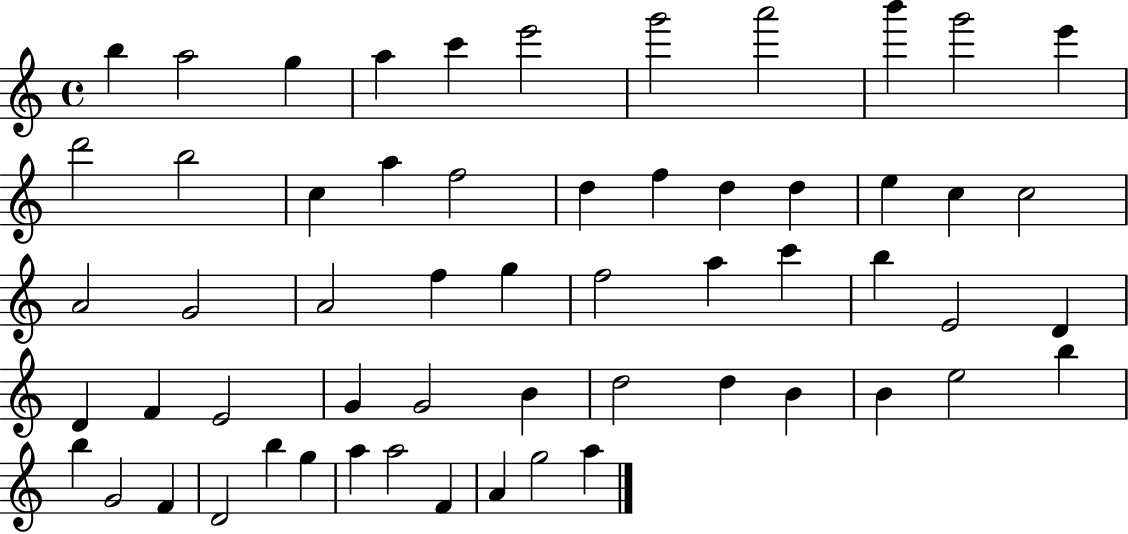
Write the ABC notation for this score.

X:1
T:
M:C
L:1/8
K:C
b2 a4 g2 | a2 c'2 e'4 | g'4 a'4 | b'2 g'4 e'2 |
d'4 b4 | c2 a2 f4 | d2 f2 d2 d2 | e2 c2 c4 |
A4 G4 | A4 f2 g2 | f4 a2 c'2 | b2 E4 D2 |
D2 F2 E4 | G2 G4 B2 | d4 d2 B2 | B2 e4 b2 |
b2 G4 F2 | D4 b2 g2 | a2 a4 F2 | A2 g4 a2 |]